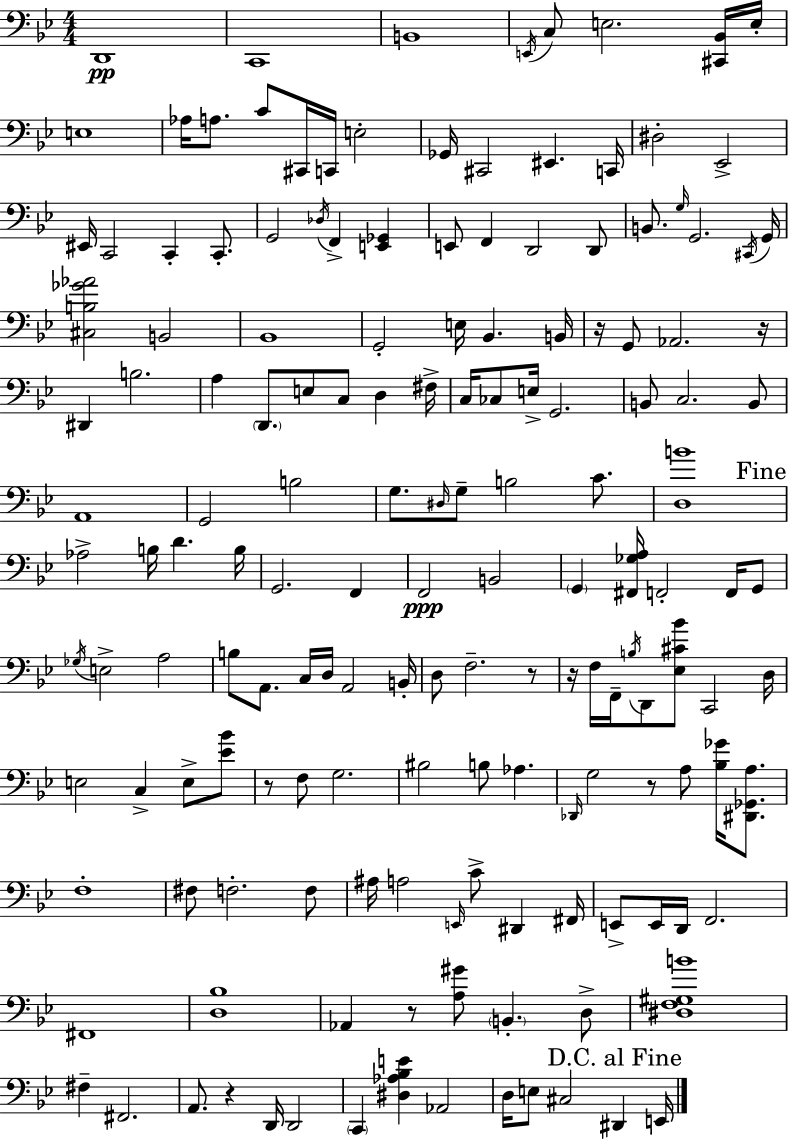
D2/w C2/w B2/w {E2/s} C3/e E3/h. [C#2,Bb2]/s E3/s E3/w Ab3/s A3/e. C4/e C#2/s C2/s E3/h Gb2/s C#2/h E#2/q. C2/s D#3/h Eb2/h E#2/s C2/h C2/q C2/e. G2/h {Db3/s} F2/q [E2,Gb2]/q E2/e F2/q D2/h D2/e B2/e. {G3/s} G2/h. {C#2/s} G2/s [C#3,B3,Gb4,Ab4]/h B2/h Bb2/w G2/h E3/s Bb2/q. B2/s R/s G2/e Ab2/h. R/s D#2/q B3/h. A3/q D2/e. E3/e C3/e D3/q F#3/s C3/s Cb3/e E3/s G2/h. B2/e C3/h. B2/e A2/w G2/h B3/h G3/e. {D#3/s} G3/e B3/h C4/e. [D3,B4]/w Ab3/h B3/s D4/q. B3/s G2/h. F2/q F2/h B2/h G2/q [F#2,Gb3,A3]/s F2/h F2/s G2/e {Gb3/s} E3/h A3/h B3/e A2/e. C3/s D3/s A2/h B2/s D3/e F3/h. R/e R/s F3/s F2/s {B3/s} D2/e [Eb3,C#4,Bb4]/e C2/h D3/s E3/h C3/q E3/e [Eb4,Bb4]/e R/e F3/e G3/h. B#3/h B3/e Ab3/q. {Db2/s} G3/h R/e A3/e [Bb3,Gb4]/s [D#2,Gb2,A3]/e. F3/w F#3/e F3/h. F3/e A#3/s A3/h {E2/s} C4/e D#2/q F#2/s E2/e E2/s D2/s F2/h. F#2/w [D3,Bb3]/w Ab2/q R/e [A3,G#4]/e B2/q. D3/e [D#3,F3,G#3,B4]/w F#3/q F#2/h. A2/e. R/q D2/s D2/h C2/q [D#3,Ab3,Bb3,E4]/q Ab2/h D3/s E3/e C#3/h D#2/q E2/s